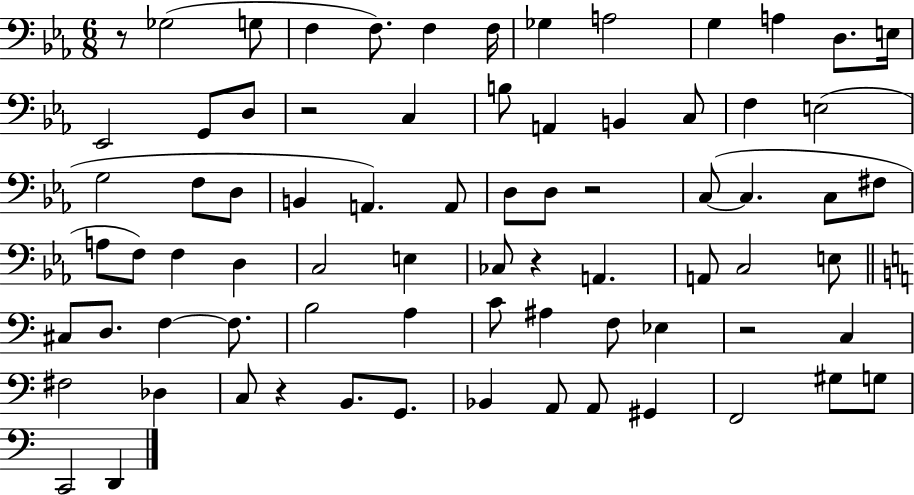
R/e Gb3/h G3/e F3/q F3/e. F3/q F3/s Gb3/q A3/h G3/q A3/q D3/e. E3/s Eb2/h G2/e D3/e R/h C3/q B3/e A2/q B2/q C3/e F3/q E3/h G3/h F3/e D3/e B2/q A2/q. A2/e D3/e D3/e R/h C3/e C3/q. C3/e F#3/e A3/e F3/e F3/q D3/q C3/h E3/q Cb3/e R/q A2/q. A2/e C3/h E3/e C#3/e D3/e. F3/q F3/e. B3/h A3/q C4/e A#3/q F3/e Eb3/q R/h C3/q F#3/h Db3/q C3/e R/q B2/e. G2/e. Bb2/q A2/e A2/e G#2/q F2/h G#3/e G3/e C2/h D2/q